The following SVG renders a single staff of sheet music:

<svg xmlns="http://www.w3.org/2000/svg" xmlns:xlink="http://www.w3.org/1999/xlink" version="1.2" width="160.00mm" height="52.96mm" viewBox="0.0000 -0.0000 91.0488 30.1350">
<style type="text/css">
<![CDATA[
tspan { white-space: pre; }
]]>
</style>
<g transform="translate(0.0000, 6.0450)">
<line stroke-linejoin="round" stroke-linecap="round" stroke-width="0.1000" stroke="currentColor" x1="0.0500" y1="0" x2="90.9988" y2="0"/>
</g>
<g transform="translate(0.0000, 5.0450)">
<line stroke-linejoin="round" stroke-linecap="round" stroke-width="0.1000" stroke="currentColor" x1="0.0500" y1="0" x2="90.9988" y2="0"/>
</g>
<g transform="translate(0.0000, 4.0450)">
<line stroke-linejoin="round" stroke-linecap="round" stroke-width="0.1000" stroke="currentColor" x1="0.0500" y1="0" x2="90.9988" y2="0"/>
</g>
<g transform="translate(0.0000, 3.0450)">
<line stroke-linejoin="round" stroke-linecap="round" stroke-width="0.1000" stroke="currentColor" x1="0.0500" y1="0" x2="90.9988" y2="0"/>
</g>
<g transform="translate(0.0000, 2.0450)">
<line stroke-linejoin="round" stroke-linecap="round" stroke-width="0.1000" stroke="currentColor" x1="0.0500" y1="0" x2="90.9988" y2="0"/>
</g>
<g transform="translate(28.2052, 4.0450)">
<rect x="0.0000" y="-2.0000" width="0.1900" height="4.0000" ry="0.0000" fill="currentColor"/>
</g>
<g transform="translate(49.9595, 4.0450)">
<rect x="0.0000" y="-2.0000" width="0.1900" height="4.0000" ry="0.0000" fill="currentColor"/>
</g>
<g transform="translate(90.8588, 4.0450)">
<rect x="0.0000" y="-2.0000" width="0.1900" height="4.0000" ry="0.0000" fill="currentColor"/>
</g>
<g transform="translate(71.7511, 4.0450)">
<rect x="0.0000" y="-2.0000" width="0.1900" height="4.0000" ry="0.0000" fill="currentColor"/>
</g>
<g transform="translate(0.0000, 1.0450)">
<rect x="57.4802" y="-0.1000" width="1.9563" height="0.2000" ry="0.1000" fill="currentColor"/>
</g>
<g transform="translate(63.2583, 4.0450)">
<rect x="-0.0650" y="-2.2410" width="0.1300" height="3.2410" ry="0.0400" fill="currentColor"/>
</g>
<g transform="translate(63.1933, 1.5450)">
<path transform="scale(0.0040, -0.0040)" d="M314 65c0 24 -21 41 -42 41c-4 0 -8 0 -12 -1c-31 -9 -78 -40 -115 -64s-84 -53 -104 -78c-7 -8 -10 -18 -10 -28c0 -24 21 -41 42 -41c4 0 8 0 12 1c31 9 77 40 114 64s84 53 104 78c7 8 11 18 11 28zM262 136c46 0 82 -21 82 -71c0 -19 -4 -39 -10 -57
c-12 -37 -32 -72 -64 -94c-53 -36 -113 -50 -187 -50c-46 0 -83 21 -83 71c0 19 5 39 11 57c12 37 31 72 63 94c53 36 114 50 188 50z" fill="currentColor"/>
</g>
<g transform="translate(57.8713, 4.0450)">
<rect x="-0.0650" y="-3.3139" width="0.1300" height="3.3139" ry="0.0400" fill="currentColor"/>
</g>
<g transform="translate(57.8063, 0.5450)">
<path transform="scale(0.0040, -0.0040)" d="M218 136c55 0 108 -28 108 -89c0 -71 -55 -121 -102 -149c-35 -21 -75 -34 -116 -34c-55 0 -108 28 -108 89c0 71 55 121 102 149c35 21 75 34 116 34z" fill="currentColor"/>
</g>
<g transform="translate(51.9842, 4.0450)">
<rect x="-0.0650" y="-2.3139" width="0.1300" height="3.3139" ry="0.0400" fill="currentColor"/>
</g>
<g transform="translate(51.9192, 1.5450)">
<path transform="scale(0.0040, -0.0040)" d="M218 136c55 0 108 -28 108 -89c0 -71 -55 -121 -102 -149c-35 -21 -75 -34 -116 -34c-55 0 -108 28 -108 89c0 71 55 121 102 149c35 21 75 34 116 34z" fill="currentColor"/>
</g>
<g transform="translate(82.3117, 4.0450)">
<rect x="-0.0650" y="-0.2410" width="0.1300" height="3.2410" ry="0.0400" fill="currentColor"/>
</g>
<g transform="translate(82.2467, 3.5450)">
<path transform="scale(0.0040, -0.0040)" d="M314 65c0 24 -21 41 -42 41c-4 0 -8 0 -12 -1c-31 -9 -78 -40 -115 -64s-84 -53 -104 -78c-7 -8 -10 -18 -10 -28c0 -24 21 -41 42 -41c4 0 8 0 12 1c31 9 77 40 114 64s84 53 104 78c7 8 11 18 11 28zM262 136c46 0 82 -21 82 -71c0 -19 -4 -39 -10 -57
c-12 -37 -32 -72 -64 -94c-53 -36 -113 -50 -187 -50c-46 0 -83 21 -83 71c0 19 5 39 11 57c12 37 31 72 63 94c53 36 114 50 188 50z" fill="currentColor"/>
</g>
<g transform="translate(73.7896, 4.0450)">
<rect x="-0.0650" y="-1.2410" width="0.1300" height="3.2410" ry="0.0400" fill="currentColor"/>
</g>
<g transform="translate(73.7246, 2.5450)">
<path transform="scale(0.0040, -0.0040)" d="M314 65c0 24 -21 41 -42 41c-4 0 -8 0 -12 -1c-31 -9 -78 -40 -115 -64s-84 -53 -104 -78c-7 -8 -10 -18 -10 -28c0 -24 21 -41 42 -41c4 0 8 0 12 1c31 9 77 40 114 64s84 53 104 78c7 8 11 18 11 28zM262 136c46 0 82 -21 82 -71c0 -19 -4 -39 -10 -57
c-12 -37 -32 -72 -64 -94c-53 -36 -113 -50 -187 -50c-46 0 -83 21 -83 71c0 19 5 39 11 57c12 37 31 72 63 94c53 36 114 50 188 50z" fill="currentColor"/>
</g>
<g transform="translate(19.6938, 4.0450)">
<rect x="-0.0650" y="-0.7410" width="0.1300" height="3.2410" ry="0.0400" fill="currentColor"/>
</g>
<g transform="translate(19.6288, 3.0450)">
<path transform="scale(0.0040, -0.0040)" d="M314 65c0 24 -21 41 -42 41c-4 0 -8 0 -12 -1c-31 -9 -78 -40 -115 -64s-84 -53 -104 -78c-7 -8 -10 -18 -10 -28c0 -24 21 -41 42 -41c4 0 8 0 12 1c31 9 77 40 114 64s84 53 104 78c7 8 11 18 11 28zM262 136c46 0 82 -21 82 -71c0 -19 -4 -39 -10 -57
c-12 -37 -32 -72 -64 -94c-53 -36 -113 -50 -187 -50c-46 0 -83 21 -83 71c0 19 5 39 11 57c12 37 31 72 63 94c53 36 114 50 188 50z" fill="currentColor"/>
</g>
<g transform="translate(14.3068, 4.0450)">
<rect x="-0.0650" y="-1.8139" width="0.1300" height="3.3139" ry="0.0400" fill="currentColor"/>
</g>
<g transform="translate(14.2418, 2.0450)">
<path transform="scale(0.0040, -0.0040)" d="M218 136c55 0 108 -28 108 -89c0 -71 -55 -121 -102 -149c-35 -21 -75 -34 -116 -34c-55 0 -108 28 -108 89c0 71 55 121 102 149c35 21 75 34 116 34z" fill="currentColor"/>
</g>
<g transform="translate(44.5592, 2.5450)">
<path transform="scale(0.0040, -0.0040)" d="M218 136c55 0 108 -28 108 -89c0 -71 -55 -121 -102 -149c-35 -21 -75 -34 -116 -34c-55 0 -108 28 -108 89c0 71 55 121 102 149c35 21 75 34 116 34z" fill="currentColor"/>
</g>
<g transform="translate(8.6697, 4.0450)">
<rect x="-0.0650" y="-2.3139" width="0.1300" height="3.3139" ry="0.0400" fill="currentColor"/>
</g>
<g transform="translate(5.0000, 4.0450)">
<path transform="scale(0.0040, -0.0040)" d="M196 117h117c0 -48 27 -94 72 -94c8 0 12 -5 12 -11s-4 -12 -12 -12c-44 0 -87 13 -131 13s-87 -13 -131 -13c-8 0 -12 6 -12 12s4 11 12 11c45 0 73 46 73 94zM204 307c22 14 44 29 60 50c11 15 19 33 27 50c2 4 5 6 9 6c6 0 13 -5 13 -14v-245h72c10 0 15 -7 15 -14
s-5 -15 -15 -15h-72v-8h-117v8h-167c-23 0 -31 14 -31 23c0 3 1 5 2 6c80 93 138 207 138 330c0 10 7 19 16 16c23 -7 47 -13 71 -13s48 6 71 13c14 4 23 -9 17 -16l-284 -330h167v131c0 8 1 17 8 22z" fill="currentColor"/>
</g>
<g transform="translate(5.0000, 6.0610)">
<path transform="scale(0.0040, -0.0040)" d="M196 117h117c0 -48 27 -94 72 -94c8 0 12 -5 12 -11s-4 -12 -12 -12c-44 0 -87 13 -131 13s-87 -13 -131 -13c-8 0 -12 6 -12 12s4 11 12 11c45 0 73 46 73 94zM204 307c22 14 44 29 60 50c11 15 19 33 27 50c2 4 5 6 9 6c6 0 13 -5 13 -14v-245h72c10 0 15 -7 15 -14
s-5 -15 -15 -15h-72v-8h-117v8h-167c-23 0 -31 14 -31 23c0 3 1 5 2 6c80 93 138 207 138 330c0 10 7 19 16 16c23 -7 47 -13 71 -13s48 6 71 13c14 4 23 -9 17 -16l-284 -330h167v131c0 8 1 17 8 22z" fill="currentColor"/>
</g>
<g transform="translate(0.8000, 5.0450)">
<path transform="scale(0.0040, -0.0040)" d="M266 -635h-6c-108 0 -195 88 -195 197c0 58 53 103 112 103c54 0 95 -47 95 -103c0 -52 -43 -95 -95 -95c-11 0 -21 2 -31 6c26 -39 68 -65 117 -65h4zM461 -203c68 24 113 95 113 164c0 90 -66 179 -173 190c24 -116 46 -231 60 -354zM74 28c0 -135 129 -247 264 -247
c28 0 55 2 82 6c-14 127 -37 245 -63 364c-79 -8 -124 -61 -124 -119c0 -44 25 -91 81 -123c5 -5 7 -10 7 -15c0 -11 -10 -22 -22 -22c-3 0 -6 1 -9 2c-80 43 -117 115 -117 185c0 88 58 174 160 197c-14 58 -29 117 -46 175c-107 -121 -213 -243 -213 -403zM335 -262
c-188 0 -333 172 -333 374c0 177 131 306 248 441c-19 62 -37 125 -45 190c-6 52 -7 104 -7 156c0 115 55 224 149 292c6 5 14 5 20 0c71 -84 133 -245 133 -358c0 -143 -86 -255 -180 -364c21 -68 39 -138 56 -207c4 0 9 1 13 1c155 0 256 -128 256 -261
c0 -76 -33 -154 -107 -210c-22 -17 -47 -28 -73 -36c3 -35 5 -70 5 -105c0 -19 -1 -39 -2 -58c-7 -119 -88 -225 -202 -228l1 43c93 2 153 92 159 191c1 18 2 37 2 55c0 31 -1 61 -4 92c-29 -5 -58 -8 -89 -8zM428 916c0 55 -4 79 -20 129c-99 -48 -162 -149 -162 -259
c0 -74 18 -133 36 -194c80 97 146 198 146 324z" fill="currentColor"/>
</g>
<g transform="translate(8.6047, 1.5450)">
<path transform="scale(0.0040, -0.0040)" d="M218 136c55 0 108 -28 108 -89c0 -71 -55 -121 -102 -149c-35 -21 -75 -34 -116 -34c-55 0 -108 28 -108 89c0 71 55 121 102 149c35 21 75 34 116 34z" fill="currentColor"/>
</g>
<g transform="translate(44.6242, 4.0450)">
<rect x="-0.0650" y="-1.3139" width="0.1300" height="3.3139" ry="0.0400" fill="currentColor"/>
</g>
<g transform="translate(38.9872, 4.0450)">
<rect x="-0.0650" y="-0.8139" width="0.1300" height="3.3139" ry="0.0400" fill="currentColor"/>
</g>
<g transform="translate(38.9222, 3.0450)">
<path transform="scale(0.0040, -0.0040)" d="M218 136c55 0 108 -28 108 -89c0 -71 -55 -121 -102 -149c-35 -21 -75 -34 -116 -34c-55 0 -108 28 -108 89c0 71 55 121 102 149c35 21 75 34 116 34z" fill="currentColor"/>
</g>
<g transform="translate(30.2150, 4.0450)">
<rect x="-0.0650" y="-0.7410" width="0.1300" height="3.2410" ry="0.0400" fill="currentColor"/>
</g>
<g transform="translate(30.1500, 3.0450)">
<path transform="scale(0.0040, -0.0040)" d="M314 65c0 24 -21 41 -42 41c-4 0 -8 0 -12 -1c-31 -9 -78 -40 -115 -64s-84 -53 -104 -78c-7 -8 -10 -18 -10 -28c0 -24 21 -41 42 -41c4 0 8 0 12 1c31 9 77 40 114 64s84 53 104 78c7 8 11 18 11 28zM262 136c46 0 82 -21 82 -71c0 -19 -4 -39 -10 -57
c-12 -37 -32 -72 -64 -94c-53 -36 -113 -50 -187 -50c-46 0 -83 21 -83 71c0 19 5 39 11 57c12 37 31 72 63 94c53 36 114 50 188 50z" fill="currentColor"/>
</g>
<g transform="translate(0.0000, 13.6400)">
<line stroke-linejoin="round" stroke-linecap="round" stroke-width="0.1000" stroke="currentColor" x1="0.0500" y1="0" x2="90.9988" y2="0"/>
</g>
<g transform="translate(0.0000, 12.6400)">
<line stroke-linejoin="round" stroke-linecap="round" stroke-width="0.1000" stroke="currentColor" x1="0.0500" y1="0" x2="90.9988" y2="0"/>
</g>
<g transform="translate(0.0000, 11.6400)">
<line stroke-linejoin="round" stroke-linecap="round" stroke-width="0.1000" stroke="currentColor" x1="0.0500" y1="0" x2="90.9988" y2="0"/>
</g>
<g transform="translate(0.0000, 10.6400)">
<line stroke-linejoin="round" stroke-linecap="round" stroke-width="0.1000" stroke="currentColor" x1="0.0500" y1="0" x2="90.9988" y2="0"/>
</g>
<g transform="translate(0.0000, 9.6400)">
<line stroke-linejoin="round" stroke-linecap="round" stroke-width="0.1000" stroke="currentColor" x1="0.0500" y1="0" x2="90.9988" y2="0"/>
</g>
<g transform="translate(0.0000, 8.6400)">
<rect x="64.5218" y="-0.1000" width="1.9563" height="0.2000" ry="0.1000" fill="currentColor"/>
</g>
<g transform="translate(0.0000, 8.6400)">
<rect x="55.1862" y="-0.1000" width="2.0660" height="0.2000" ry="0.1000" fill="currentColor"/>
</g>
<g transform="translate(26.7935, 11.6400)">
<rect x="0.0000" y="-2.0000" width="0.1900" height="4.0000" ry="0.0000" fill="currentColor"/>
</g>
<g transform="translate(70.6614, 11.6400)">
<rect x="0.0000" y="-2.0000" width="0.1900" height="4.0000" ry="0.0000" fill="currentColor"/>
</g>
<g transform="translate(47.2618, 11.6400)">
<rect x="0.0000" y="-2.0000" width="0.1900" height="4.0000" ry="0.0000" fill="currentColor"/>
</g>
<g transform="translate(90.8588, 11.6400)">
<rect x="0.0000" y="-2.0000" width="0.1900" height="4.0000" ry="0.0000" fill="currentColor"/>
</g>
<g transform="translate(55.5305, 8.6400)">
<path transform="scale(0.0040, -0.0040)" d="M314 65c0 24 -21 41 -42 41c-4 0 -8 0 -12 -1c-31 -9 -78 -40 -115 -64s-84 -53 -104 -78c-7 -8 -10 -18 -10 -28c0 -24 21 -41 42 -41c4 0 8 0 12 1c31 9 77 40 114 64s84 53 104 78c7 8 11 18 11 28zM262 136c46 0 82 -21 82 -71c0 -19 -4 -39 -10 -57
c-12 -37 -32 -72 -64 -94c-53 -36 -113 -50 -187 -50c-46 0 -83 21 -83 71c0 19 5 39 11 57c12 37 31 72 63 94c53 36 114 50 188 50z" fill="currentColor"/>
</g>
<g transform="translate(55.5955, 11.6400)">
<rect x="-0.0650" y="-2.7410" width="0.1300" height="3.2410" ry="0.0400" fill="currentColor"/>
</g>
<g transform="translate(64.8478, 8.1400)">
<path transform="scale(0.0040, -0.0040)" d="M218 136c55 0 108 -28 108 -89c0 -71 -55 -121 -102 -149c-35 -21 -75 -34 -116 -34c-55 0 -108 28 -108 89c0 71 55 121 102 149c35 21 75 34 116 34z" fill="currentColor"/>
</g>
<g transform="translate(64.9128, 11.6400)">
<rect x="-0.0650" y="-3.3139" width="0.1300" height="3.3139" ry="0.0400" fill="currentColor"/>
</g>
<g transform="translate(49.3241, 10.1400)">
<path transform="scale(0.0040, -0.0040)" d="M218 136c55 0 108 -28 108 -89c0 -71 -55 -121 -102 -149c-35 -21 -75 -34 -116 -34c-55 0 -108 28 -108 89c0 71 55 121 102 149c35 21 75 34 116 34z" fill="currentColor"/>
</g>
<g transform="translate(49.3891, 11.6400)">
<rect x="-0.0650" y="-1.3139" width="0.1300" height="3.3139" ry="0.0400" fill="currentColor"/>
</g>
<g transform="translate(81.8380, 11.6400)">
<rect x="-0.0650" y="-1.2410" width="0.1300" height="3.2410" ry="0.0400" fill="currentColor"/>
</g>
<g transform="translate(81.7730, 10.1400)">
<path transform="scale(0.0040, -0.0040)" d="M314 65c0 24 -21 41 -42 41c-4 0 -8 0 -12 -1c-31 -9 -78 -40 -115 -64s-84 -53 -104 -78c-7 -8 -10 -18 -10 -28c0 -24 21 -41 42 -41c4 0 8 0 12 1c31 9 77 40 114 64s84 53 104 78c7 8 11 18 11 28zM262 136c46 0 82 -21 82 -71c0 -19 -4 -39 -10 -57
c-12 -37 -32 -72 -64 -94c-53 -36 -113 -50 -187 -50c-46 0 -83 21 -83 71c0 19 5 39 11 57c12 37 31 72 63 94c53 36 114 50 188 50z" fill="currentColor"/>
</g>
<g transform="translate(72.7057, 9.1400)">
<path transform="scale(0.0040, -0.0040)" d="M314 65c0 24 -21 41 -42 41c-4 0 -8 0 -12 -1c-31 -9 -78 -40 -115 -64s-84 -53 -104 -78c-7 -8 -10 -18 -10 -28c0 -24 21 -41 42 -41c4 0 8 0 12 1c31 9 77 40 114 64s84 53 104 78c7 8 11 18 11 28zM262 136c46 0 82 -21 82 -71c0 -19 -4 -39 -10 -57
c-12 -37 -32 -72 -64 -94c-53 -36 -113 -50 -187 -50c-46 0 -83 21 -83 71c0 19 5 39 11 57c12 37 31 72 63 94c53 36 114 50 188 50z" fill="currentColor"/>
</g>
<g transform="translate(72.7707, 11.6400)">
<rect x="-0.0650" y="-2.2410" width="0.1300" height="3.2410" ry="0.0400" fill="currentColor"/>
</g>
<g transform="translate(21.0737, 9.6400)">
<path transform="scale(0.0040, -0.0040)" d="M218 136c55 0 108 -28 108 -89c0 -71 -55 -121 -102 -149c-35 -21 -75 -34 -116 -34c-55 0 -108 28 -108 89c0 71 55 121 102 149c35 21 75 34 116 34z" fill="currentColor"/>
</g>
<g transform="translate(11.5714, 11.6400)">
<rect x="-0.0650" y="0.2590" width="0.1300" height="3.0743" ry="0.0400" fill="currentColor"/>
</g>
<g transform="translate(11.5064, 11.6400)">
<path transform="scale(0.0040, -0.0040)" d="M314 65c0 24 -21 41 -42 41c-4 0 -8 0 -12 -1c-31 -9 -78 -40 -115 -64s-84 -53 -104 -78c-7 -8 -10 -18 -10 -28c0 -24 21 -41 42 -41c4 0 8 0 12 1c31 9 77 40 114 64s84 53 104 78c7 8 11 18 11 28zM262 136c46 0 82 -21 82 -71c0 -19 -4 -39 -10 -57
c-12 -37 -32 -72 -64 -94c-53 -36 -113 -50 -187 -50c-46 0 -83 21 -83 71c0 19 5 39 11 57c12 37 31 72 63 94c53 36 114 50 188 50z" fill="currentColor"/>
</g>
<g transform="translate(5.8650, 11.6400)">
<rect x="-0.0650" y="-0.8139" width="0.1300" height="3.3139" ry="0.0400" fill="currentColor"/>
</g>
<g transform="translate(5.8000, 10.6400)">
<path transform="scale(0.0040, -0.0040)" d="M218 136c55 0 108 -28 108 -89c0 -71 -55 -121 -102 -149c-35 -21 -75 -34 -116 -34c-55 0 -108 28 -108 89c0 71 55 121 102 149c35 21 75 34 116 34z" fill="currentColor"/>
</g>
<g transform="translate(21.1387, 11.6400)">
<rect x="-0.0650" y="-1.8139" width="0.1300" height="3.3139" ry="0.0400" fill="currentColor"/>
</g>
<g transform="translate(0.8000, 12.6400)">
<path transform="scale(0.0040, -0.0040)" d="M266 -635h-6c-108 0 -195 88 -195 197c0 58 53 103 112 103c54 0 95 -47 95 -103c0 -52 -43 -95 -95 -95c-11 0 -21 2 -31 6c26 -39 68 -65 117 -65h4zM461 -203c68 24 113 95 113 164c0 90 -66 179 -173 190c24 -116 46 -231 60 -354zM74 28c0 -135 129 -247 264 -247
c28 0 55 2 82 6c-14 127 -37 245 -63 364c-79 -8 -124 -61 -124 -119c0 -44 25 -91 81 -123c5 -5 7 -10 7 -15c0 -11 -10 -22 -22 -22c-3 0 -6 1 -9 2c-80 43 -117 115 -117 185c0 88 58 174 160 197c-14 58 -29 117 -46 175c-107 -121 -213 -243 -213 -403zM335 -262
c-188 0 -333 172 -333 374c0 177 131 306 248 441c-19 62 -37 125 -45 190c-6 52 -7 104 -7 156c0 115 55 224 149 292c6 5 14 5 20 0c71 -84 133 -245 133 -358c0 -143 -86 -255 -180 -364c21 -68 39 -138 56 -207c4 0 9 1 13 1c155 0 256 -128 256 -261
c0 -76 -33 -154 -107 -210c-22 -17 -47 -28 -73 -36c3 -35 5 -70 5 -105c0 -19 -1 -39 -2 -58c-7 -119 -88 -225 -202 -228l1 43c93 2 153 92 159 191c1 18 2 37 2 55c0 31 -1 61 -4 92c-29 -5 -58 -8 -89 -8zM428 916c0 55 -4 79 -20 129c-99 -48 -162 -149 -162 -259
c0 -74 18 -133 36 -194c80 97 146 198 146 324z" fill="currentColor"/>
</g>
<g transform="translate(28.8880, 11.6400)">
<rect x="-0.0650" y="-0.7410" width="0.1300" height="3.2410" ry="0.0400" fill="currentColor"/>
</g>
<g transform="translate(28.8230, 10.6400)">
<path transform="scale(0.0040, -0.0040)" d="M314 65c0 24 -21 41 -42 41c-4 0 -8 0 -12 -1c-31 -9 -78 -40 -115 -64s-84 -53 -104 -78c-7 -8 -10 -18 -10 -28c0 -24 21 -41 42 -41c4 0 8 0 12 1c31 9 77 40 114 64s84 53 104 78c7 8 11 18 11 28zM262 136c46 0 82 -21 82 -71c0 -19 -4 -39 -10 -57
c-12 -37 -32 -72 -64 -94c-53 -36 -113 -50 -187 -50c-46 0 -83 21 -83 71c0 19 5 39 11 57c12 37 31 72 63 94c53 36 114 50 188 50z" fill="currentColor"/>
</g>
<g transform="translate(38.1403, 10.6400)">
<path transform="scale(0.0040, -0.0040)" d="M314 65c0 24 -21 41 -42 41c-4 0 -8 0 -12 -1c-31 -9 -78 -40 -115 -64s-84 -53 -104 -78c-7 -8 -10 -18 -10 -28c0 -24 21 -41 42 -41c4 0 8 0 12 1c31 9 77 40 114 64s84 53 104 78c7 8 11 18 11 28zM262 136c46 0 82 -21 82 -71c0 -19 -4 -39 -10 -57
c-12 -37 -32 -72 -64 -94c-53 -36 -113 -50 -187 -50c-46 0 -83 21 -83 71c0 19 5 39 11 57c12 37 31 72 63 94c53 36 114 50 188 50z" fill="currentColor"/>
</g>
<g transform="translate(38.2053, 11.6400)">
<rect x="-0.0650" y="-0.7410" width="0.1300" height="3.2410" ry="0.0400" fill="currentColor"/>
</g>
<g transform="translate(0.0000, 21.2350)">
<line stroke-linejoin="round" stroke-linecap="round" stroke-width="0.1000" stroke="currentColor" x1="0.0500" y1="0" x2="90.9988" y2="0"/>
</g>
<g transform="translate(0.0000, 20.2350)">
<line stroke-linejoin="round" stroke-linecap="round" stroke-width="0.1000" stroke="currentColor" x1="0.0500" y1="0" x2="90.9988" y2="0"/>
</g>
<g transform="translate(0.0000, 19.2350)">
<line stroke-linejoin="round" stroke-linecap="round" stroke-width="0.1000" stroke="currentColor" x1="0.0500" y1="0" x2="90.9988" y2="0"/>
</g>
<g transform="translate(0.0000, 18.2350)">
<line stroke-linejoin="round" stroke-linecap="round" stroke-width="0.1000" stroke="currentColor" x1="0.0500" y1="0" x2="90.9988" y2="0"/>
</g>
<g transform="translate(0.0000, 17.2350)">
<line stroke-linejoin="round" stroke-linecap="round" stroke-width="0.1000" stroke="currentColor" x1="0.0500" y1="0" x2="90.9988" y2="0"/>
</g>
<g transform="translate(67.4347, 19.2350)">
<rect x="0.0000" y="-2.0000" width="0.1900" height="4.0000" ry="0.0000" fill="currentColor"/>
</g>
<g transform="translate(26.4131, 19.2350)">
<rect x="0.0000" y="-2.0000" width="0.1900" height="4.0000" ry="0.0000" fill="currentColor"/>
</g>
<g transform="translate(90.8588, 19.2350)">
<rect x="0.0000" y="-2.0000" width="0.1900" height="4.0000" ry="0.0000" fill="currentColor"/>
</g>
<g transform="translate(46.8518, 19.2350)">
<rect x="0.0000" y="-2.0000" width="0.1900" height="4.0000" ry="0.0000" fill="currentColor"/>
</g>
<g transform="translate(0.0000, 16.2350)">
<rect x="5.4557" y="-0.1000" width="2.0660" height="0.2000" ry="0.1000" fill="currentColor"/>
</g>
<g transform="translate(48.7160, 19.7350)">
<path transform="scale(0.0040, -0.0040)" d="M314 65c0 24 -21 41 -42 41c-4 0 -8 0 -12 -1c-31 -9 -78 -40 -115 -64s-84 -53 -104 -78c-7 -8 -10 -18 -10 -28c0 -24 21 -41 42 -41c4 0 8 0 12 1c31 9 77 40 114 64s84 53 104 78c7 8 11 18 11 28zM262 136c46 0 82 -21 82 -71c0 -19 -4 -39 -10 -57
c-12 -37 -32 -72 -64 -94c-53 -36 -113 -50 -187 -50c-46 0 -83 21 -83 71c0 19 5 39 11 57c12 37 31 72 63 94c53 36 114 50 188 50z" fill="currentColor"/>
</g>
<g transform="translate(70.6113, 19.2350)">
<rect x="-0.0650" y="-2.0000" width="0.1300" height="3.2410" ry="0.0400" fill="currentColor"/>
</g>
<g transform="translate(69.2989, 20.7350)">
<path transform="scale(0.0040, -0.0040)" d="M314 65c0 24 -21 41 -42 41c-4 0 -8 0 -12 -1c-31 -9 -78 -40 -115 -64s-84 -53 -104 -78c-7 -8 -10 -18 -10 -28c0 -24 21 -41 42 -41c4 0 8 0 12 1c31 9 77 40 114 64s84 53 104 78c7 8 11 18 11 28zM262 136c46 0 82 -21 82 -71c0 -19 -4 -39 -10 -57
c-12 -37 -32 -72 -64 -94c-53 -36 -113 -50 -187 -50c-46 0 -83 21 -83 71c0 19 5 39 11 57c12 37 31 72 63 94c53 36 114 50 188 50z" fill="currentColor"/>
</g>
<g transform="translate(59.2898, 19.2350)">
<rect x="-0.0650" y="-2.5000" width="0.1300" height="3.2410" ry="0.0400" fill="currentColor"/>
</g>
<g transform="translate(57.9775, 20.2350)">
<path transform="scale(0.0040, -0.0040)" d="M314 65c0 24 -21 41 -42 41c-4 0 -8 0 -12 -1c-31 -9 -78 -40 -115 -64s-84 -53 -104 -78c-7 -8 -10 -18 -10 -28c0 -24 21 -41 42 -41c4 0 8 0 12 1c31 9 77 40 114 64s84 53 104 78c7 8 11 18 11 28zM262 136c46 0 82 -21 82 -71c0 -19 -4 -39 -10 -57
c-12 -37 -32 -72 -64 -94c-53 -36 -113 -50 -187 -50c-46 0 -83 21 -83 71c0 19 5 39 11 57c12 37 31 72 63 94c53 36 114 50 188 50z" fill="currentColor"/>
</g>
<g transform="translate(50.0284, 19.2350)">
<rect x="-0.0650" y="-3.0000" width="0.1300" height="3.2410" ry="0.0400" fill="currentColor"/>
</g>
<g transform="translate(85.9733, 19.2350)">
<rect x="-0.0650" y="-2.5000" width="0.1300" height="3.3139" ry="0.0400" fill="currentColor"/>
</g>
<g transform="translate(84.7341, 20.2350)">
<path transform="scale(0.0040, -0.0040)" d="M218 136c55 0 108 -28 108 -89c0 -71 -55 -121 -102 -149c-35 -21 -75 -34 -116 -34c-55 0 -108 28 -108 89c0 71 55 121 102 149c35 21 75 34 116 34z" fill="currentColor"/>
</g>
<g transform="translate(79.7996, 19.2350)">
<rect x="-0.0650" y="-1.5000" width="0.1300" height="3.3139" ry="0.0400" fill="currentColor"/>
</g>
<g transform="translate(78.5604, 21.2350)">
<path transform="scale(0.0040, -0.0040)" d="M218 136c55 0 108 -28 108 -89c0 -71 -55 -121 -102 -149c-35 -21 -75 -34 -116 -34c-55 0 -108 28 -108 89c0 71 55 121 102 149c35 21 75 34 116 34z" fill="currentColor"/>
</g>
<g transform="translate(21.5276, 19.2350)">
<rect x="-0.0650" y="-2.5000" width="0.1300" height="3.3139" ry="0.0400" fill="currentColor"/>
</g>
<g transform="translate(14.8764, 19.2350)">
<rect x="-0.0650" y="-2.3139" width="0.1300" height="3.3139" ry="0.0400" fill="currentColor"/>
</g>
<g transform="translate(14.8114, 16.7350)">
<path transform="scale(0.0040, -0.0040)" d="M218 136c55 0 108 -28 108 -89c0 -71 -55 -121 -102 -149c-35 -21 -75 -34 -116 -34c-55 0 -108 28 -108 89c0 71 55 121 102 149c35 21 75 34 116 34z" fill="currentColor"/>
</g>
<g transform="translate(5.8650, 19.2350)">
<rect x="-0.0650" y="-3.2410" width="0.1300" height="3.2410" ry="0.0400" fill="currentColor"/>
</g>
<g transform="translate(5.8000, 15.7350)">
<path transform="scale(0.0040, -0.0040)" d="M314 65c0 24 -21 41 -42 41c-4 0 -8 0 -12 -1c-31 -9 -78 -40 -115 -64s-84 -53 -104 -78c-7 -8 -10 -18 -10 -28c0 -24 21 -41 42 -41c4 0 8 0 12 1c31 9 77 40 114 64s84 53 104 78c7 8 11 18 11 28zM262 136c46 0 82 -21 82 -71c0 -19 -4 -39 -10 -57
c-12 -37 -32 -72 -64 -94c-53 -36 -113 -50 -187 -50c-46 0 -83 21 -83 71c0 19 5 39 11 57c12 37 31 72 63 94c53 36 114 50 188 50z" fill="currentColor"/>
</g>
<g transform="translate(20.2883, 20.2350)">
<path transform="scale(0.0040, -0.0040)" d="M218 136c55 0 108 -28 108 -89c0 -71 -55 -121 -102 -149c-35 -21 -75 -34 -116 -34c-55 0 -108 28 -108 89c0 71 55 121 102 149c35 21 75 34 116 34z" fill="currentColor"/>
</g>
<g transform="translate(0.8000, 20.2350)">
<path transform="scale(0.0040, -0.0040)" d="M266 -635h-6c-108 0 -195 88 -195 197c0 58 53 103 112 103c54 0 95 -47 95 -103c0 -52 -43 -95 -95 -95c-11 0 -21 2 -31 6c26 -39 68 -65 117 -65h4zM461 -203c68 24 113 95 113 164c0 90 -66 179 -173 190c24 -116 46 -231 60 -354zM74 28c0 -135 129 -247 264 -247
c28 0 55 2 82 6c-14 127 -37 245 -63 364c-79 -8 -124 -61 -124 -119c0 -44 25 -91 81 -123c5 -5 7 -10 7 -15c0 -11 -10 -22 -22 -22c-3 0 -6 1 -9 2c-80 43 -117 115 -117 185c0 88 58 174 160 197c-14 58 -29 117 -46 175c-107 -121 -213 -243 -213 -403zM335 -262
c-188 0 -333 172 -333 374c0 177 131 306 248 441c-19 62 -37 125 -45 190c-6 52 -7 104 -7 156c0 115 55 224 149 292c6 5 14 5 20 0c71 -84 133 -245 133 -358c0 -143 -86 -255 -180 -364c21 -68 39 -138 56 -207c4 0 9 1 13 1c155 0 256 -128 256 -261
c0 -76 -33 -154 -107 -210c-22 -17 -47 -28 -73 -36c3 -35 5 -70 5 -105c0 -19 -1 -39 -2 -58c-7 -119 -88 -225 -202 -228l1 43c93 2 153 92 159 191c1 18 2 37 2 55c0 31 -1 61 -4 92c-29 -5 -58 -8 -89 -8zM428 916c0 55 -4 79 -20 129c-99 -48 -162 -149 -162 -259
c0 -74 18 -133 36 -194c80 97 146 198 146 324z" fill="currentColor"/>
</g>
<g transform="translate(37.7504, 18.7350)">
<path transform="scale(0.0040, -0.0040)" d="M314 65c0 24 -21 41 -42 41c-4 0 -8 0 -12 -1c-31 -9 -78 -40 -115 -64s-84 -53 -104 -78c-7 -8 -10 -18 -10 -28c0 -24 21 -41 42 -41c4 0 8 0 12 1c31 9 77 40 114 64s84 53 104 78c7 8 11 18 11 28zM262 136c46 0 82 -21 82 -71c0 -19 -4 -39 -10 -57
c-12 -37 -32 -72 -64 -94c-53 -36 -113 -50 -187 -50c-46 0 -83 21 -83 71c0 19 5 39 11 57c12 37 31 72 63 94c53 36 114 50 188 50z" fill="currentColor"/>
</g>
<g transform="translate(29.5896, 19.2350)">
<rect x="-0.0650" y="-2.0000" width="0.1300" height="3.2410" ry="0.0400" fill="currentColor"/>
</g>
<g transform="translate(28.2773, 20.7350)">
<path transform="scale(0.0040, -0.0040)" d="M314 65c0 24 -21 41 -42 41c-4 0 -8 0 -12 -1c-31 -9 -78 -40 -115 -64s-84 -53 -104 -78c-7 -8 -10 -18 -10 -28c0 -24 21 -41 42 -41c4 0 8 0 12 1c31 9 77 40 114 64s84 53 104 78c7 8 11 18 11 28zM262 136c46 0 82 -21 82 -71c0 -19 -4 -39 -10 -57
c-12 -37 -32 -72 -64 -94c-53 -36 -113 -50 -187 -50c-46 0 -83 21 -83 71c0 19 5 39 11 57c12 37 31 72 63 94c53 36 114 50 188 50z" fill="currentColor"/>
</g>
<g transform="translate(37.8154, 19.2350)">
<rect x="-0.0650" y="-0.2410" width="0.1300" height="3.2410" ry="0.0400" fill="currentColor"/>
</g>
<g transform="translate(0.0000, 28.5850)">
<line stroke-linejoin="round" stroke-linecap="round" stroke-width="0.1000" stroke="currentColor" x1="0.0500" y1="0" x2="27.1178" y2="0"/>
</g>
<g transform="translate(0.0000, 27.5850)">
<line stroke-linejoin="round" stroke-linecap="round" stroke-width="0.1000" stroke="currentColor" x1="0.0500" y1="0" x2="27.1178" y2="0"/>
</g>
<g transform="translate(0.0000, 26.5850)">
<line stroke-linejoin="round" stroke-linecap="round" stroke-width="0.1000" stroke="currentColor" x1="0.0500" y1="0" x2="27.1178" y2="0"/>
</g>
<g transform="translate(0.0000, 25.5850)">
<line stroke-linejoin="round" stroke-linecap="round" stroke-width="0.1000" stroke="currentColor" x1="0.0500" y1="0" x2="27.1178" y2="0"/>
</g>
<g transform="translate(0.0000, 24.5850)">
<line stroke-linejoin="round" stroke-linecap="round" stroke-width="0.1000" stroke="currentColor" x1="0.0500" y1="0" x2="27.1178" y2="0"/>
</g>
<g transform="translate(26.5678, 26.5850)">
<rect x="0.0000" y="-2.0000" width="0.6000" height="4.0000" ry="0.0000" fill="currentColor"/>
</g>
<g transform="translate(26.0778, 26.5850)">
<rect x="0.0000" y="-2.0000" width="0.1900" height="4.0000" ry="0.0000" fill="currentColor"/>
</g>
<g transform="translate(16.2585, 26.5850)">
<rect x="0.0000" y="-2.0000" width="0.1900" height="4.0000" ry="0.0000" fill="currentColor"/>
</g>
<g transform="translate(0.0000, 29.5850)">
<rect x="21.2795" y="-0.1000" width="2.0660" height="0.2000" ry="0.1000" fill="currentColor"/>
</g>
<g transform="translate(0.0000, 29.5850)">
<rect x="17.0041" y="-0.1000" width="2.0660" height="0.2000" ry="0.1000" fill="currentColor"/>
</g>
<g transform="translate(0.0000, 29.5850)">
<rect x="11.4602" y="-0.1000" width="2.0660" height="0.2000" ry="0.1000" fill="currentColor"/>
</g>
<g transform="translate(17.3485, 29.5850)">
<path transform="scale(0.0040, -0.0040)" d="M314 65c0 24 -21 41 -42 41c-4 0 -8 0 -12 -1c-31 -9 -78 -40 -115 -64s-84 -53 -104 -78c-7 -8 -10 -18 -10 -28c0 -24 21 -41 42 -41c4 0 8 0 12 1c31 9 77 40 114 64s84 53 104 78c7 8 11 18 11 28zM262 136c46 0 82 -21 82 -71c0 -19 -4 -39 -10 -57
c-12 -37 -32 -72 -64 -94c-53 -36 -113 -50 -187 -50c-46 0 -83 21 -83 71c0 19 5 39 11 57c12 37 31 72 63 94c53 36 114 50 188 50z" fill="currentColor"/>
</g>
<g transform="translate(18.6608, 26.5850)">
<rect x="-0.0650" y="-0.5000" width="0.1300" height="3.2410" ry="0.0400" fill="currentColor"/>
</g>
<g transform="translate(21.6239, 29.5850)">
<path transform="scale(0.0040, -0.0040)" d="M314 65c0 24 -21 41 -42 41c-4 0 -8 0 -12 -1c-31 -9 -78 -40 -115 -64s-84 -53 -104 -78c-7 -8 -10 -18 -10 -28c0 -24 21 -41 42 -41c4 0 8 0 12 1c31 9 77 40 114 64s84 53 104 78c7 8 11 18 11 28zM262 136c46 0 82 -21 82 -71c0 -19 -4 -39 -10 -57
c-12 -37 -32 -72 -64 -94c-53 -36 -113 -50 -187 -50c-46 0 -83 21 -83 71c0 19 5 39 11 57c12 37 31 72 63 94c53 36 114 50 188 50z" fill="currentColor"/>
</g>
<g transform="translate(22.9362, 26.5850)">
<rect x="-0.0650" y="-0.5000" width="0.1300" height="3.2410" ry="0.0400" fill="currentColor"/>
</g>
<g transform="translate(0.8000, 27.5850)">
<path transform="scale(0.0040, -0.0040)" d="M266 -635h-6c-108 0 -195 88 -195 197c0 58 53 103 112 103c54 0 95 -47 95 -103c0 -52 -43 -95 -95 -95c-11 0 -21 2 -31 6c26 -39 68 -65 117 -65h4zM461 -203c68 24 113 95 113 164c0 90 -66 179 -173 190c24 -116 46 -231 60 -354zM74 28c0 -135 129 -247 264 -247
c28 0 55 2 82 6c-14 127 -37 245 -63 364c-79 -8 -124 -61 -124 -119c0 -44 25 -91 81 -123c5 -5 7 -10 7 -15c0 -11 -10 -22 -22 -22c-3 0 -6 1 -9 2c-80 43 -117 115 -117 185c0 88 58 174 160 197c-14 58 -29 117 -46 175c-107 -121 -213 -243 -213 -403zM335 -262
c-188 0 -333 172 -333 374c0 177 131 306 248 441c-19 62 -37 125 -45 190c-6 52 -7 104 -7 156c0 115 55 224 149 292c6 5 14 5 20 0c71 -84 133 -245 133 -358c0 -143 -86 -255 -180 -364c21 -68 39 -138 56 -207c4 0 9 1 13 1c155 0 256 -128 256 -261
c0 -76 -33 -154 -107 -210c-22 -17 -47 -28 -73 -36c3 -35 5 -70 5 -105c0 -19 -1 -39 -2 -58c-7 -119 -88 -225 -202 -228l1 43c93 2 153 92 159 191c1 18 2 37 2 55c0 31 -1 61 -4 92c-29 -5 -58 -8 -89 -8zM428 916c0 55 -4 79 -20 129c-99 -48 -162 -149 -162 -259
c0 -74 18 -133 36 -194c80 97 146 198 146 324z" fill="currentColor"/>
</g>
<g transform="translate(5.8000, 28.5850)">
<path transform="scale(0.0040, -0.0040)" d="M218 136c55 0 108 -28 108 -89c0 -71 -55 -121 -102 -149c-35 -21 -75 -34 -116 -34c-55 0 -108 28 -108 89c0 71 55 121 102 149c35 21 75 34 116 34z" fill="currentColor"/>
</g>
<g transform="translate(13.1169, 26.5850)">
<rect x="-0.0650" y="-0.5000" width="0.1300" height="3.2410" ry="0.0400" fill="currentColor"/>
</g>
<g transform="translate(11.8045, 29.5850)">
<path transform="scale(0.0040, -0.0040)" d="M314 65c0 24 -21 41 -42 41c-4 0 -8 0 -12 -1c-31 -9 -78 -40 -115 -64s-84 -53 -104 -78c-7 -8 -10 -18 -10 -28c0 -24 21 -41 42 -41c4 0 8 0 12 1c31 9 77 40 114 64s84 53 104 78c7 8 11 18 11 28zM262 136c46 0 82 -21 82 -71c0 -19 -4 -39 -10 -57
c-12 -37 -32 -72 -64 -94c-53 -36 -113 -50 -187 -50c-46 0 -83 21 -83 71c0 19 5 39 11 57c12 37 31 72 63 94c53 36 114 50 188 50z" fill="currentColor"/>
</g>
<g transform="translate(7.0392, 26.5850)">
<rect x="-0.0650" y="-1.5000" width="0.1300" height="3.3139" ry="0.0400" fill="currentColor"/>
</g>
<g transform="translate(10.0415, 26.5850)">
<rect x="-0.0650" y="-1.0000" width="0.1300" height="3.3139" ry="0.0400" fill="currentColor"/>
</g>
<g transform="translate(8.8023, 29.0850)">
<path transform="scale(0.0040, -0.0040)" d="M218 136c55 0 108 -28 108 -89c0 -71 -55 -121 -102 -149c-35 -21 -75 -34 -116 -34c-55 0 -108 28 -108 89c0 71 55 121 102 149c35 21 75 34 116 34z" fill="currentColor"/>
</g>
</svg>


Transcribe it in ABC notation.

X:1
T:
M:4/4
L:1/8
K:C
g2 f2 d4 | d4 d2 e2 | g2 b2 g4 | e4 c4 |
d2 B4 f2 | d4 d4 | e2 a4 b2 | g4 e4 |
b4 g2 G2 | F4 c4 | A4 G4 | F4 E2 G2 |
E2 D2 C4 | C4 C4 |]